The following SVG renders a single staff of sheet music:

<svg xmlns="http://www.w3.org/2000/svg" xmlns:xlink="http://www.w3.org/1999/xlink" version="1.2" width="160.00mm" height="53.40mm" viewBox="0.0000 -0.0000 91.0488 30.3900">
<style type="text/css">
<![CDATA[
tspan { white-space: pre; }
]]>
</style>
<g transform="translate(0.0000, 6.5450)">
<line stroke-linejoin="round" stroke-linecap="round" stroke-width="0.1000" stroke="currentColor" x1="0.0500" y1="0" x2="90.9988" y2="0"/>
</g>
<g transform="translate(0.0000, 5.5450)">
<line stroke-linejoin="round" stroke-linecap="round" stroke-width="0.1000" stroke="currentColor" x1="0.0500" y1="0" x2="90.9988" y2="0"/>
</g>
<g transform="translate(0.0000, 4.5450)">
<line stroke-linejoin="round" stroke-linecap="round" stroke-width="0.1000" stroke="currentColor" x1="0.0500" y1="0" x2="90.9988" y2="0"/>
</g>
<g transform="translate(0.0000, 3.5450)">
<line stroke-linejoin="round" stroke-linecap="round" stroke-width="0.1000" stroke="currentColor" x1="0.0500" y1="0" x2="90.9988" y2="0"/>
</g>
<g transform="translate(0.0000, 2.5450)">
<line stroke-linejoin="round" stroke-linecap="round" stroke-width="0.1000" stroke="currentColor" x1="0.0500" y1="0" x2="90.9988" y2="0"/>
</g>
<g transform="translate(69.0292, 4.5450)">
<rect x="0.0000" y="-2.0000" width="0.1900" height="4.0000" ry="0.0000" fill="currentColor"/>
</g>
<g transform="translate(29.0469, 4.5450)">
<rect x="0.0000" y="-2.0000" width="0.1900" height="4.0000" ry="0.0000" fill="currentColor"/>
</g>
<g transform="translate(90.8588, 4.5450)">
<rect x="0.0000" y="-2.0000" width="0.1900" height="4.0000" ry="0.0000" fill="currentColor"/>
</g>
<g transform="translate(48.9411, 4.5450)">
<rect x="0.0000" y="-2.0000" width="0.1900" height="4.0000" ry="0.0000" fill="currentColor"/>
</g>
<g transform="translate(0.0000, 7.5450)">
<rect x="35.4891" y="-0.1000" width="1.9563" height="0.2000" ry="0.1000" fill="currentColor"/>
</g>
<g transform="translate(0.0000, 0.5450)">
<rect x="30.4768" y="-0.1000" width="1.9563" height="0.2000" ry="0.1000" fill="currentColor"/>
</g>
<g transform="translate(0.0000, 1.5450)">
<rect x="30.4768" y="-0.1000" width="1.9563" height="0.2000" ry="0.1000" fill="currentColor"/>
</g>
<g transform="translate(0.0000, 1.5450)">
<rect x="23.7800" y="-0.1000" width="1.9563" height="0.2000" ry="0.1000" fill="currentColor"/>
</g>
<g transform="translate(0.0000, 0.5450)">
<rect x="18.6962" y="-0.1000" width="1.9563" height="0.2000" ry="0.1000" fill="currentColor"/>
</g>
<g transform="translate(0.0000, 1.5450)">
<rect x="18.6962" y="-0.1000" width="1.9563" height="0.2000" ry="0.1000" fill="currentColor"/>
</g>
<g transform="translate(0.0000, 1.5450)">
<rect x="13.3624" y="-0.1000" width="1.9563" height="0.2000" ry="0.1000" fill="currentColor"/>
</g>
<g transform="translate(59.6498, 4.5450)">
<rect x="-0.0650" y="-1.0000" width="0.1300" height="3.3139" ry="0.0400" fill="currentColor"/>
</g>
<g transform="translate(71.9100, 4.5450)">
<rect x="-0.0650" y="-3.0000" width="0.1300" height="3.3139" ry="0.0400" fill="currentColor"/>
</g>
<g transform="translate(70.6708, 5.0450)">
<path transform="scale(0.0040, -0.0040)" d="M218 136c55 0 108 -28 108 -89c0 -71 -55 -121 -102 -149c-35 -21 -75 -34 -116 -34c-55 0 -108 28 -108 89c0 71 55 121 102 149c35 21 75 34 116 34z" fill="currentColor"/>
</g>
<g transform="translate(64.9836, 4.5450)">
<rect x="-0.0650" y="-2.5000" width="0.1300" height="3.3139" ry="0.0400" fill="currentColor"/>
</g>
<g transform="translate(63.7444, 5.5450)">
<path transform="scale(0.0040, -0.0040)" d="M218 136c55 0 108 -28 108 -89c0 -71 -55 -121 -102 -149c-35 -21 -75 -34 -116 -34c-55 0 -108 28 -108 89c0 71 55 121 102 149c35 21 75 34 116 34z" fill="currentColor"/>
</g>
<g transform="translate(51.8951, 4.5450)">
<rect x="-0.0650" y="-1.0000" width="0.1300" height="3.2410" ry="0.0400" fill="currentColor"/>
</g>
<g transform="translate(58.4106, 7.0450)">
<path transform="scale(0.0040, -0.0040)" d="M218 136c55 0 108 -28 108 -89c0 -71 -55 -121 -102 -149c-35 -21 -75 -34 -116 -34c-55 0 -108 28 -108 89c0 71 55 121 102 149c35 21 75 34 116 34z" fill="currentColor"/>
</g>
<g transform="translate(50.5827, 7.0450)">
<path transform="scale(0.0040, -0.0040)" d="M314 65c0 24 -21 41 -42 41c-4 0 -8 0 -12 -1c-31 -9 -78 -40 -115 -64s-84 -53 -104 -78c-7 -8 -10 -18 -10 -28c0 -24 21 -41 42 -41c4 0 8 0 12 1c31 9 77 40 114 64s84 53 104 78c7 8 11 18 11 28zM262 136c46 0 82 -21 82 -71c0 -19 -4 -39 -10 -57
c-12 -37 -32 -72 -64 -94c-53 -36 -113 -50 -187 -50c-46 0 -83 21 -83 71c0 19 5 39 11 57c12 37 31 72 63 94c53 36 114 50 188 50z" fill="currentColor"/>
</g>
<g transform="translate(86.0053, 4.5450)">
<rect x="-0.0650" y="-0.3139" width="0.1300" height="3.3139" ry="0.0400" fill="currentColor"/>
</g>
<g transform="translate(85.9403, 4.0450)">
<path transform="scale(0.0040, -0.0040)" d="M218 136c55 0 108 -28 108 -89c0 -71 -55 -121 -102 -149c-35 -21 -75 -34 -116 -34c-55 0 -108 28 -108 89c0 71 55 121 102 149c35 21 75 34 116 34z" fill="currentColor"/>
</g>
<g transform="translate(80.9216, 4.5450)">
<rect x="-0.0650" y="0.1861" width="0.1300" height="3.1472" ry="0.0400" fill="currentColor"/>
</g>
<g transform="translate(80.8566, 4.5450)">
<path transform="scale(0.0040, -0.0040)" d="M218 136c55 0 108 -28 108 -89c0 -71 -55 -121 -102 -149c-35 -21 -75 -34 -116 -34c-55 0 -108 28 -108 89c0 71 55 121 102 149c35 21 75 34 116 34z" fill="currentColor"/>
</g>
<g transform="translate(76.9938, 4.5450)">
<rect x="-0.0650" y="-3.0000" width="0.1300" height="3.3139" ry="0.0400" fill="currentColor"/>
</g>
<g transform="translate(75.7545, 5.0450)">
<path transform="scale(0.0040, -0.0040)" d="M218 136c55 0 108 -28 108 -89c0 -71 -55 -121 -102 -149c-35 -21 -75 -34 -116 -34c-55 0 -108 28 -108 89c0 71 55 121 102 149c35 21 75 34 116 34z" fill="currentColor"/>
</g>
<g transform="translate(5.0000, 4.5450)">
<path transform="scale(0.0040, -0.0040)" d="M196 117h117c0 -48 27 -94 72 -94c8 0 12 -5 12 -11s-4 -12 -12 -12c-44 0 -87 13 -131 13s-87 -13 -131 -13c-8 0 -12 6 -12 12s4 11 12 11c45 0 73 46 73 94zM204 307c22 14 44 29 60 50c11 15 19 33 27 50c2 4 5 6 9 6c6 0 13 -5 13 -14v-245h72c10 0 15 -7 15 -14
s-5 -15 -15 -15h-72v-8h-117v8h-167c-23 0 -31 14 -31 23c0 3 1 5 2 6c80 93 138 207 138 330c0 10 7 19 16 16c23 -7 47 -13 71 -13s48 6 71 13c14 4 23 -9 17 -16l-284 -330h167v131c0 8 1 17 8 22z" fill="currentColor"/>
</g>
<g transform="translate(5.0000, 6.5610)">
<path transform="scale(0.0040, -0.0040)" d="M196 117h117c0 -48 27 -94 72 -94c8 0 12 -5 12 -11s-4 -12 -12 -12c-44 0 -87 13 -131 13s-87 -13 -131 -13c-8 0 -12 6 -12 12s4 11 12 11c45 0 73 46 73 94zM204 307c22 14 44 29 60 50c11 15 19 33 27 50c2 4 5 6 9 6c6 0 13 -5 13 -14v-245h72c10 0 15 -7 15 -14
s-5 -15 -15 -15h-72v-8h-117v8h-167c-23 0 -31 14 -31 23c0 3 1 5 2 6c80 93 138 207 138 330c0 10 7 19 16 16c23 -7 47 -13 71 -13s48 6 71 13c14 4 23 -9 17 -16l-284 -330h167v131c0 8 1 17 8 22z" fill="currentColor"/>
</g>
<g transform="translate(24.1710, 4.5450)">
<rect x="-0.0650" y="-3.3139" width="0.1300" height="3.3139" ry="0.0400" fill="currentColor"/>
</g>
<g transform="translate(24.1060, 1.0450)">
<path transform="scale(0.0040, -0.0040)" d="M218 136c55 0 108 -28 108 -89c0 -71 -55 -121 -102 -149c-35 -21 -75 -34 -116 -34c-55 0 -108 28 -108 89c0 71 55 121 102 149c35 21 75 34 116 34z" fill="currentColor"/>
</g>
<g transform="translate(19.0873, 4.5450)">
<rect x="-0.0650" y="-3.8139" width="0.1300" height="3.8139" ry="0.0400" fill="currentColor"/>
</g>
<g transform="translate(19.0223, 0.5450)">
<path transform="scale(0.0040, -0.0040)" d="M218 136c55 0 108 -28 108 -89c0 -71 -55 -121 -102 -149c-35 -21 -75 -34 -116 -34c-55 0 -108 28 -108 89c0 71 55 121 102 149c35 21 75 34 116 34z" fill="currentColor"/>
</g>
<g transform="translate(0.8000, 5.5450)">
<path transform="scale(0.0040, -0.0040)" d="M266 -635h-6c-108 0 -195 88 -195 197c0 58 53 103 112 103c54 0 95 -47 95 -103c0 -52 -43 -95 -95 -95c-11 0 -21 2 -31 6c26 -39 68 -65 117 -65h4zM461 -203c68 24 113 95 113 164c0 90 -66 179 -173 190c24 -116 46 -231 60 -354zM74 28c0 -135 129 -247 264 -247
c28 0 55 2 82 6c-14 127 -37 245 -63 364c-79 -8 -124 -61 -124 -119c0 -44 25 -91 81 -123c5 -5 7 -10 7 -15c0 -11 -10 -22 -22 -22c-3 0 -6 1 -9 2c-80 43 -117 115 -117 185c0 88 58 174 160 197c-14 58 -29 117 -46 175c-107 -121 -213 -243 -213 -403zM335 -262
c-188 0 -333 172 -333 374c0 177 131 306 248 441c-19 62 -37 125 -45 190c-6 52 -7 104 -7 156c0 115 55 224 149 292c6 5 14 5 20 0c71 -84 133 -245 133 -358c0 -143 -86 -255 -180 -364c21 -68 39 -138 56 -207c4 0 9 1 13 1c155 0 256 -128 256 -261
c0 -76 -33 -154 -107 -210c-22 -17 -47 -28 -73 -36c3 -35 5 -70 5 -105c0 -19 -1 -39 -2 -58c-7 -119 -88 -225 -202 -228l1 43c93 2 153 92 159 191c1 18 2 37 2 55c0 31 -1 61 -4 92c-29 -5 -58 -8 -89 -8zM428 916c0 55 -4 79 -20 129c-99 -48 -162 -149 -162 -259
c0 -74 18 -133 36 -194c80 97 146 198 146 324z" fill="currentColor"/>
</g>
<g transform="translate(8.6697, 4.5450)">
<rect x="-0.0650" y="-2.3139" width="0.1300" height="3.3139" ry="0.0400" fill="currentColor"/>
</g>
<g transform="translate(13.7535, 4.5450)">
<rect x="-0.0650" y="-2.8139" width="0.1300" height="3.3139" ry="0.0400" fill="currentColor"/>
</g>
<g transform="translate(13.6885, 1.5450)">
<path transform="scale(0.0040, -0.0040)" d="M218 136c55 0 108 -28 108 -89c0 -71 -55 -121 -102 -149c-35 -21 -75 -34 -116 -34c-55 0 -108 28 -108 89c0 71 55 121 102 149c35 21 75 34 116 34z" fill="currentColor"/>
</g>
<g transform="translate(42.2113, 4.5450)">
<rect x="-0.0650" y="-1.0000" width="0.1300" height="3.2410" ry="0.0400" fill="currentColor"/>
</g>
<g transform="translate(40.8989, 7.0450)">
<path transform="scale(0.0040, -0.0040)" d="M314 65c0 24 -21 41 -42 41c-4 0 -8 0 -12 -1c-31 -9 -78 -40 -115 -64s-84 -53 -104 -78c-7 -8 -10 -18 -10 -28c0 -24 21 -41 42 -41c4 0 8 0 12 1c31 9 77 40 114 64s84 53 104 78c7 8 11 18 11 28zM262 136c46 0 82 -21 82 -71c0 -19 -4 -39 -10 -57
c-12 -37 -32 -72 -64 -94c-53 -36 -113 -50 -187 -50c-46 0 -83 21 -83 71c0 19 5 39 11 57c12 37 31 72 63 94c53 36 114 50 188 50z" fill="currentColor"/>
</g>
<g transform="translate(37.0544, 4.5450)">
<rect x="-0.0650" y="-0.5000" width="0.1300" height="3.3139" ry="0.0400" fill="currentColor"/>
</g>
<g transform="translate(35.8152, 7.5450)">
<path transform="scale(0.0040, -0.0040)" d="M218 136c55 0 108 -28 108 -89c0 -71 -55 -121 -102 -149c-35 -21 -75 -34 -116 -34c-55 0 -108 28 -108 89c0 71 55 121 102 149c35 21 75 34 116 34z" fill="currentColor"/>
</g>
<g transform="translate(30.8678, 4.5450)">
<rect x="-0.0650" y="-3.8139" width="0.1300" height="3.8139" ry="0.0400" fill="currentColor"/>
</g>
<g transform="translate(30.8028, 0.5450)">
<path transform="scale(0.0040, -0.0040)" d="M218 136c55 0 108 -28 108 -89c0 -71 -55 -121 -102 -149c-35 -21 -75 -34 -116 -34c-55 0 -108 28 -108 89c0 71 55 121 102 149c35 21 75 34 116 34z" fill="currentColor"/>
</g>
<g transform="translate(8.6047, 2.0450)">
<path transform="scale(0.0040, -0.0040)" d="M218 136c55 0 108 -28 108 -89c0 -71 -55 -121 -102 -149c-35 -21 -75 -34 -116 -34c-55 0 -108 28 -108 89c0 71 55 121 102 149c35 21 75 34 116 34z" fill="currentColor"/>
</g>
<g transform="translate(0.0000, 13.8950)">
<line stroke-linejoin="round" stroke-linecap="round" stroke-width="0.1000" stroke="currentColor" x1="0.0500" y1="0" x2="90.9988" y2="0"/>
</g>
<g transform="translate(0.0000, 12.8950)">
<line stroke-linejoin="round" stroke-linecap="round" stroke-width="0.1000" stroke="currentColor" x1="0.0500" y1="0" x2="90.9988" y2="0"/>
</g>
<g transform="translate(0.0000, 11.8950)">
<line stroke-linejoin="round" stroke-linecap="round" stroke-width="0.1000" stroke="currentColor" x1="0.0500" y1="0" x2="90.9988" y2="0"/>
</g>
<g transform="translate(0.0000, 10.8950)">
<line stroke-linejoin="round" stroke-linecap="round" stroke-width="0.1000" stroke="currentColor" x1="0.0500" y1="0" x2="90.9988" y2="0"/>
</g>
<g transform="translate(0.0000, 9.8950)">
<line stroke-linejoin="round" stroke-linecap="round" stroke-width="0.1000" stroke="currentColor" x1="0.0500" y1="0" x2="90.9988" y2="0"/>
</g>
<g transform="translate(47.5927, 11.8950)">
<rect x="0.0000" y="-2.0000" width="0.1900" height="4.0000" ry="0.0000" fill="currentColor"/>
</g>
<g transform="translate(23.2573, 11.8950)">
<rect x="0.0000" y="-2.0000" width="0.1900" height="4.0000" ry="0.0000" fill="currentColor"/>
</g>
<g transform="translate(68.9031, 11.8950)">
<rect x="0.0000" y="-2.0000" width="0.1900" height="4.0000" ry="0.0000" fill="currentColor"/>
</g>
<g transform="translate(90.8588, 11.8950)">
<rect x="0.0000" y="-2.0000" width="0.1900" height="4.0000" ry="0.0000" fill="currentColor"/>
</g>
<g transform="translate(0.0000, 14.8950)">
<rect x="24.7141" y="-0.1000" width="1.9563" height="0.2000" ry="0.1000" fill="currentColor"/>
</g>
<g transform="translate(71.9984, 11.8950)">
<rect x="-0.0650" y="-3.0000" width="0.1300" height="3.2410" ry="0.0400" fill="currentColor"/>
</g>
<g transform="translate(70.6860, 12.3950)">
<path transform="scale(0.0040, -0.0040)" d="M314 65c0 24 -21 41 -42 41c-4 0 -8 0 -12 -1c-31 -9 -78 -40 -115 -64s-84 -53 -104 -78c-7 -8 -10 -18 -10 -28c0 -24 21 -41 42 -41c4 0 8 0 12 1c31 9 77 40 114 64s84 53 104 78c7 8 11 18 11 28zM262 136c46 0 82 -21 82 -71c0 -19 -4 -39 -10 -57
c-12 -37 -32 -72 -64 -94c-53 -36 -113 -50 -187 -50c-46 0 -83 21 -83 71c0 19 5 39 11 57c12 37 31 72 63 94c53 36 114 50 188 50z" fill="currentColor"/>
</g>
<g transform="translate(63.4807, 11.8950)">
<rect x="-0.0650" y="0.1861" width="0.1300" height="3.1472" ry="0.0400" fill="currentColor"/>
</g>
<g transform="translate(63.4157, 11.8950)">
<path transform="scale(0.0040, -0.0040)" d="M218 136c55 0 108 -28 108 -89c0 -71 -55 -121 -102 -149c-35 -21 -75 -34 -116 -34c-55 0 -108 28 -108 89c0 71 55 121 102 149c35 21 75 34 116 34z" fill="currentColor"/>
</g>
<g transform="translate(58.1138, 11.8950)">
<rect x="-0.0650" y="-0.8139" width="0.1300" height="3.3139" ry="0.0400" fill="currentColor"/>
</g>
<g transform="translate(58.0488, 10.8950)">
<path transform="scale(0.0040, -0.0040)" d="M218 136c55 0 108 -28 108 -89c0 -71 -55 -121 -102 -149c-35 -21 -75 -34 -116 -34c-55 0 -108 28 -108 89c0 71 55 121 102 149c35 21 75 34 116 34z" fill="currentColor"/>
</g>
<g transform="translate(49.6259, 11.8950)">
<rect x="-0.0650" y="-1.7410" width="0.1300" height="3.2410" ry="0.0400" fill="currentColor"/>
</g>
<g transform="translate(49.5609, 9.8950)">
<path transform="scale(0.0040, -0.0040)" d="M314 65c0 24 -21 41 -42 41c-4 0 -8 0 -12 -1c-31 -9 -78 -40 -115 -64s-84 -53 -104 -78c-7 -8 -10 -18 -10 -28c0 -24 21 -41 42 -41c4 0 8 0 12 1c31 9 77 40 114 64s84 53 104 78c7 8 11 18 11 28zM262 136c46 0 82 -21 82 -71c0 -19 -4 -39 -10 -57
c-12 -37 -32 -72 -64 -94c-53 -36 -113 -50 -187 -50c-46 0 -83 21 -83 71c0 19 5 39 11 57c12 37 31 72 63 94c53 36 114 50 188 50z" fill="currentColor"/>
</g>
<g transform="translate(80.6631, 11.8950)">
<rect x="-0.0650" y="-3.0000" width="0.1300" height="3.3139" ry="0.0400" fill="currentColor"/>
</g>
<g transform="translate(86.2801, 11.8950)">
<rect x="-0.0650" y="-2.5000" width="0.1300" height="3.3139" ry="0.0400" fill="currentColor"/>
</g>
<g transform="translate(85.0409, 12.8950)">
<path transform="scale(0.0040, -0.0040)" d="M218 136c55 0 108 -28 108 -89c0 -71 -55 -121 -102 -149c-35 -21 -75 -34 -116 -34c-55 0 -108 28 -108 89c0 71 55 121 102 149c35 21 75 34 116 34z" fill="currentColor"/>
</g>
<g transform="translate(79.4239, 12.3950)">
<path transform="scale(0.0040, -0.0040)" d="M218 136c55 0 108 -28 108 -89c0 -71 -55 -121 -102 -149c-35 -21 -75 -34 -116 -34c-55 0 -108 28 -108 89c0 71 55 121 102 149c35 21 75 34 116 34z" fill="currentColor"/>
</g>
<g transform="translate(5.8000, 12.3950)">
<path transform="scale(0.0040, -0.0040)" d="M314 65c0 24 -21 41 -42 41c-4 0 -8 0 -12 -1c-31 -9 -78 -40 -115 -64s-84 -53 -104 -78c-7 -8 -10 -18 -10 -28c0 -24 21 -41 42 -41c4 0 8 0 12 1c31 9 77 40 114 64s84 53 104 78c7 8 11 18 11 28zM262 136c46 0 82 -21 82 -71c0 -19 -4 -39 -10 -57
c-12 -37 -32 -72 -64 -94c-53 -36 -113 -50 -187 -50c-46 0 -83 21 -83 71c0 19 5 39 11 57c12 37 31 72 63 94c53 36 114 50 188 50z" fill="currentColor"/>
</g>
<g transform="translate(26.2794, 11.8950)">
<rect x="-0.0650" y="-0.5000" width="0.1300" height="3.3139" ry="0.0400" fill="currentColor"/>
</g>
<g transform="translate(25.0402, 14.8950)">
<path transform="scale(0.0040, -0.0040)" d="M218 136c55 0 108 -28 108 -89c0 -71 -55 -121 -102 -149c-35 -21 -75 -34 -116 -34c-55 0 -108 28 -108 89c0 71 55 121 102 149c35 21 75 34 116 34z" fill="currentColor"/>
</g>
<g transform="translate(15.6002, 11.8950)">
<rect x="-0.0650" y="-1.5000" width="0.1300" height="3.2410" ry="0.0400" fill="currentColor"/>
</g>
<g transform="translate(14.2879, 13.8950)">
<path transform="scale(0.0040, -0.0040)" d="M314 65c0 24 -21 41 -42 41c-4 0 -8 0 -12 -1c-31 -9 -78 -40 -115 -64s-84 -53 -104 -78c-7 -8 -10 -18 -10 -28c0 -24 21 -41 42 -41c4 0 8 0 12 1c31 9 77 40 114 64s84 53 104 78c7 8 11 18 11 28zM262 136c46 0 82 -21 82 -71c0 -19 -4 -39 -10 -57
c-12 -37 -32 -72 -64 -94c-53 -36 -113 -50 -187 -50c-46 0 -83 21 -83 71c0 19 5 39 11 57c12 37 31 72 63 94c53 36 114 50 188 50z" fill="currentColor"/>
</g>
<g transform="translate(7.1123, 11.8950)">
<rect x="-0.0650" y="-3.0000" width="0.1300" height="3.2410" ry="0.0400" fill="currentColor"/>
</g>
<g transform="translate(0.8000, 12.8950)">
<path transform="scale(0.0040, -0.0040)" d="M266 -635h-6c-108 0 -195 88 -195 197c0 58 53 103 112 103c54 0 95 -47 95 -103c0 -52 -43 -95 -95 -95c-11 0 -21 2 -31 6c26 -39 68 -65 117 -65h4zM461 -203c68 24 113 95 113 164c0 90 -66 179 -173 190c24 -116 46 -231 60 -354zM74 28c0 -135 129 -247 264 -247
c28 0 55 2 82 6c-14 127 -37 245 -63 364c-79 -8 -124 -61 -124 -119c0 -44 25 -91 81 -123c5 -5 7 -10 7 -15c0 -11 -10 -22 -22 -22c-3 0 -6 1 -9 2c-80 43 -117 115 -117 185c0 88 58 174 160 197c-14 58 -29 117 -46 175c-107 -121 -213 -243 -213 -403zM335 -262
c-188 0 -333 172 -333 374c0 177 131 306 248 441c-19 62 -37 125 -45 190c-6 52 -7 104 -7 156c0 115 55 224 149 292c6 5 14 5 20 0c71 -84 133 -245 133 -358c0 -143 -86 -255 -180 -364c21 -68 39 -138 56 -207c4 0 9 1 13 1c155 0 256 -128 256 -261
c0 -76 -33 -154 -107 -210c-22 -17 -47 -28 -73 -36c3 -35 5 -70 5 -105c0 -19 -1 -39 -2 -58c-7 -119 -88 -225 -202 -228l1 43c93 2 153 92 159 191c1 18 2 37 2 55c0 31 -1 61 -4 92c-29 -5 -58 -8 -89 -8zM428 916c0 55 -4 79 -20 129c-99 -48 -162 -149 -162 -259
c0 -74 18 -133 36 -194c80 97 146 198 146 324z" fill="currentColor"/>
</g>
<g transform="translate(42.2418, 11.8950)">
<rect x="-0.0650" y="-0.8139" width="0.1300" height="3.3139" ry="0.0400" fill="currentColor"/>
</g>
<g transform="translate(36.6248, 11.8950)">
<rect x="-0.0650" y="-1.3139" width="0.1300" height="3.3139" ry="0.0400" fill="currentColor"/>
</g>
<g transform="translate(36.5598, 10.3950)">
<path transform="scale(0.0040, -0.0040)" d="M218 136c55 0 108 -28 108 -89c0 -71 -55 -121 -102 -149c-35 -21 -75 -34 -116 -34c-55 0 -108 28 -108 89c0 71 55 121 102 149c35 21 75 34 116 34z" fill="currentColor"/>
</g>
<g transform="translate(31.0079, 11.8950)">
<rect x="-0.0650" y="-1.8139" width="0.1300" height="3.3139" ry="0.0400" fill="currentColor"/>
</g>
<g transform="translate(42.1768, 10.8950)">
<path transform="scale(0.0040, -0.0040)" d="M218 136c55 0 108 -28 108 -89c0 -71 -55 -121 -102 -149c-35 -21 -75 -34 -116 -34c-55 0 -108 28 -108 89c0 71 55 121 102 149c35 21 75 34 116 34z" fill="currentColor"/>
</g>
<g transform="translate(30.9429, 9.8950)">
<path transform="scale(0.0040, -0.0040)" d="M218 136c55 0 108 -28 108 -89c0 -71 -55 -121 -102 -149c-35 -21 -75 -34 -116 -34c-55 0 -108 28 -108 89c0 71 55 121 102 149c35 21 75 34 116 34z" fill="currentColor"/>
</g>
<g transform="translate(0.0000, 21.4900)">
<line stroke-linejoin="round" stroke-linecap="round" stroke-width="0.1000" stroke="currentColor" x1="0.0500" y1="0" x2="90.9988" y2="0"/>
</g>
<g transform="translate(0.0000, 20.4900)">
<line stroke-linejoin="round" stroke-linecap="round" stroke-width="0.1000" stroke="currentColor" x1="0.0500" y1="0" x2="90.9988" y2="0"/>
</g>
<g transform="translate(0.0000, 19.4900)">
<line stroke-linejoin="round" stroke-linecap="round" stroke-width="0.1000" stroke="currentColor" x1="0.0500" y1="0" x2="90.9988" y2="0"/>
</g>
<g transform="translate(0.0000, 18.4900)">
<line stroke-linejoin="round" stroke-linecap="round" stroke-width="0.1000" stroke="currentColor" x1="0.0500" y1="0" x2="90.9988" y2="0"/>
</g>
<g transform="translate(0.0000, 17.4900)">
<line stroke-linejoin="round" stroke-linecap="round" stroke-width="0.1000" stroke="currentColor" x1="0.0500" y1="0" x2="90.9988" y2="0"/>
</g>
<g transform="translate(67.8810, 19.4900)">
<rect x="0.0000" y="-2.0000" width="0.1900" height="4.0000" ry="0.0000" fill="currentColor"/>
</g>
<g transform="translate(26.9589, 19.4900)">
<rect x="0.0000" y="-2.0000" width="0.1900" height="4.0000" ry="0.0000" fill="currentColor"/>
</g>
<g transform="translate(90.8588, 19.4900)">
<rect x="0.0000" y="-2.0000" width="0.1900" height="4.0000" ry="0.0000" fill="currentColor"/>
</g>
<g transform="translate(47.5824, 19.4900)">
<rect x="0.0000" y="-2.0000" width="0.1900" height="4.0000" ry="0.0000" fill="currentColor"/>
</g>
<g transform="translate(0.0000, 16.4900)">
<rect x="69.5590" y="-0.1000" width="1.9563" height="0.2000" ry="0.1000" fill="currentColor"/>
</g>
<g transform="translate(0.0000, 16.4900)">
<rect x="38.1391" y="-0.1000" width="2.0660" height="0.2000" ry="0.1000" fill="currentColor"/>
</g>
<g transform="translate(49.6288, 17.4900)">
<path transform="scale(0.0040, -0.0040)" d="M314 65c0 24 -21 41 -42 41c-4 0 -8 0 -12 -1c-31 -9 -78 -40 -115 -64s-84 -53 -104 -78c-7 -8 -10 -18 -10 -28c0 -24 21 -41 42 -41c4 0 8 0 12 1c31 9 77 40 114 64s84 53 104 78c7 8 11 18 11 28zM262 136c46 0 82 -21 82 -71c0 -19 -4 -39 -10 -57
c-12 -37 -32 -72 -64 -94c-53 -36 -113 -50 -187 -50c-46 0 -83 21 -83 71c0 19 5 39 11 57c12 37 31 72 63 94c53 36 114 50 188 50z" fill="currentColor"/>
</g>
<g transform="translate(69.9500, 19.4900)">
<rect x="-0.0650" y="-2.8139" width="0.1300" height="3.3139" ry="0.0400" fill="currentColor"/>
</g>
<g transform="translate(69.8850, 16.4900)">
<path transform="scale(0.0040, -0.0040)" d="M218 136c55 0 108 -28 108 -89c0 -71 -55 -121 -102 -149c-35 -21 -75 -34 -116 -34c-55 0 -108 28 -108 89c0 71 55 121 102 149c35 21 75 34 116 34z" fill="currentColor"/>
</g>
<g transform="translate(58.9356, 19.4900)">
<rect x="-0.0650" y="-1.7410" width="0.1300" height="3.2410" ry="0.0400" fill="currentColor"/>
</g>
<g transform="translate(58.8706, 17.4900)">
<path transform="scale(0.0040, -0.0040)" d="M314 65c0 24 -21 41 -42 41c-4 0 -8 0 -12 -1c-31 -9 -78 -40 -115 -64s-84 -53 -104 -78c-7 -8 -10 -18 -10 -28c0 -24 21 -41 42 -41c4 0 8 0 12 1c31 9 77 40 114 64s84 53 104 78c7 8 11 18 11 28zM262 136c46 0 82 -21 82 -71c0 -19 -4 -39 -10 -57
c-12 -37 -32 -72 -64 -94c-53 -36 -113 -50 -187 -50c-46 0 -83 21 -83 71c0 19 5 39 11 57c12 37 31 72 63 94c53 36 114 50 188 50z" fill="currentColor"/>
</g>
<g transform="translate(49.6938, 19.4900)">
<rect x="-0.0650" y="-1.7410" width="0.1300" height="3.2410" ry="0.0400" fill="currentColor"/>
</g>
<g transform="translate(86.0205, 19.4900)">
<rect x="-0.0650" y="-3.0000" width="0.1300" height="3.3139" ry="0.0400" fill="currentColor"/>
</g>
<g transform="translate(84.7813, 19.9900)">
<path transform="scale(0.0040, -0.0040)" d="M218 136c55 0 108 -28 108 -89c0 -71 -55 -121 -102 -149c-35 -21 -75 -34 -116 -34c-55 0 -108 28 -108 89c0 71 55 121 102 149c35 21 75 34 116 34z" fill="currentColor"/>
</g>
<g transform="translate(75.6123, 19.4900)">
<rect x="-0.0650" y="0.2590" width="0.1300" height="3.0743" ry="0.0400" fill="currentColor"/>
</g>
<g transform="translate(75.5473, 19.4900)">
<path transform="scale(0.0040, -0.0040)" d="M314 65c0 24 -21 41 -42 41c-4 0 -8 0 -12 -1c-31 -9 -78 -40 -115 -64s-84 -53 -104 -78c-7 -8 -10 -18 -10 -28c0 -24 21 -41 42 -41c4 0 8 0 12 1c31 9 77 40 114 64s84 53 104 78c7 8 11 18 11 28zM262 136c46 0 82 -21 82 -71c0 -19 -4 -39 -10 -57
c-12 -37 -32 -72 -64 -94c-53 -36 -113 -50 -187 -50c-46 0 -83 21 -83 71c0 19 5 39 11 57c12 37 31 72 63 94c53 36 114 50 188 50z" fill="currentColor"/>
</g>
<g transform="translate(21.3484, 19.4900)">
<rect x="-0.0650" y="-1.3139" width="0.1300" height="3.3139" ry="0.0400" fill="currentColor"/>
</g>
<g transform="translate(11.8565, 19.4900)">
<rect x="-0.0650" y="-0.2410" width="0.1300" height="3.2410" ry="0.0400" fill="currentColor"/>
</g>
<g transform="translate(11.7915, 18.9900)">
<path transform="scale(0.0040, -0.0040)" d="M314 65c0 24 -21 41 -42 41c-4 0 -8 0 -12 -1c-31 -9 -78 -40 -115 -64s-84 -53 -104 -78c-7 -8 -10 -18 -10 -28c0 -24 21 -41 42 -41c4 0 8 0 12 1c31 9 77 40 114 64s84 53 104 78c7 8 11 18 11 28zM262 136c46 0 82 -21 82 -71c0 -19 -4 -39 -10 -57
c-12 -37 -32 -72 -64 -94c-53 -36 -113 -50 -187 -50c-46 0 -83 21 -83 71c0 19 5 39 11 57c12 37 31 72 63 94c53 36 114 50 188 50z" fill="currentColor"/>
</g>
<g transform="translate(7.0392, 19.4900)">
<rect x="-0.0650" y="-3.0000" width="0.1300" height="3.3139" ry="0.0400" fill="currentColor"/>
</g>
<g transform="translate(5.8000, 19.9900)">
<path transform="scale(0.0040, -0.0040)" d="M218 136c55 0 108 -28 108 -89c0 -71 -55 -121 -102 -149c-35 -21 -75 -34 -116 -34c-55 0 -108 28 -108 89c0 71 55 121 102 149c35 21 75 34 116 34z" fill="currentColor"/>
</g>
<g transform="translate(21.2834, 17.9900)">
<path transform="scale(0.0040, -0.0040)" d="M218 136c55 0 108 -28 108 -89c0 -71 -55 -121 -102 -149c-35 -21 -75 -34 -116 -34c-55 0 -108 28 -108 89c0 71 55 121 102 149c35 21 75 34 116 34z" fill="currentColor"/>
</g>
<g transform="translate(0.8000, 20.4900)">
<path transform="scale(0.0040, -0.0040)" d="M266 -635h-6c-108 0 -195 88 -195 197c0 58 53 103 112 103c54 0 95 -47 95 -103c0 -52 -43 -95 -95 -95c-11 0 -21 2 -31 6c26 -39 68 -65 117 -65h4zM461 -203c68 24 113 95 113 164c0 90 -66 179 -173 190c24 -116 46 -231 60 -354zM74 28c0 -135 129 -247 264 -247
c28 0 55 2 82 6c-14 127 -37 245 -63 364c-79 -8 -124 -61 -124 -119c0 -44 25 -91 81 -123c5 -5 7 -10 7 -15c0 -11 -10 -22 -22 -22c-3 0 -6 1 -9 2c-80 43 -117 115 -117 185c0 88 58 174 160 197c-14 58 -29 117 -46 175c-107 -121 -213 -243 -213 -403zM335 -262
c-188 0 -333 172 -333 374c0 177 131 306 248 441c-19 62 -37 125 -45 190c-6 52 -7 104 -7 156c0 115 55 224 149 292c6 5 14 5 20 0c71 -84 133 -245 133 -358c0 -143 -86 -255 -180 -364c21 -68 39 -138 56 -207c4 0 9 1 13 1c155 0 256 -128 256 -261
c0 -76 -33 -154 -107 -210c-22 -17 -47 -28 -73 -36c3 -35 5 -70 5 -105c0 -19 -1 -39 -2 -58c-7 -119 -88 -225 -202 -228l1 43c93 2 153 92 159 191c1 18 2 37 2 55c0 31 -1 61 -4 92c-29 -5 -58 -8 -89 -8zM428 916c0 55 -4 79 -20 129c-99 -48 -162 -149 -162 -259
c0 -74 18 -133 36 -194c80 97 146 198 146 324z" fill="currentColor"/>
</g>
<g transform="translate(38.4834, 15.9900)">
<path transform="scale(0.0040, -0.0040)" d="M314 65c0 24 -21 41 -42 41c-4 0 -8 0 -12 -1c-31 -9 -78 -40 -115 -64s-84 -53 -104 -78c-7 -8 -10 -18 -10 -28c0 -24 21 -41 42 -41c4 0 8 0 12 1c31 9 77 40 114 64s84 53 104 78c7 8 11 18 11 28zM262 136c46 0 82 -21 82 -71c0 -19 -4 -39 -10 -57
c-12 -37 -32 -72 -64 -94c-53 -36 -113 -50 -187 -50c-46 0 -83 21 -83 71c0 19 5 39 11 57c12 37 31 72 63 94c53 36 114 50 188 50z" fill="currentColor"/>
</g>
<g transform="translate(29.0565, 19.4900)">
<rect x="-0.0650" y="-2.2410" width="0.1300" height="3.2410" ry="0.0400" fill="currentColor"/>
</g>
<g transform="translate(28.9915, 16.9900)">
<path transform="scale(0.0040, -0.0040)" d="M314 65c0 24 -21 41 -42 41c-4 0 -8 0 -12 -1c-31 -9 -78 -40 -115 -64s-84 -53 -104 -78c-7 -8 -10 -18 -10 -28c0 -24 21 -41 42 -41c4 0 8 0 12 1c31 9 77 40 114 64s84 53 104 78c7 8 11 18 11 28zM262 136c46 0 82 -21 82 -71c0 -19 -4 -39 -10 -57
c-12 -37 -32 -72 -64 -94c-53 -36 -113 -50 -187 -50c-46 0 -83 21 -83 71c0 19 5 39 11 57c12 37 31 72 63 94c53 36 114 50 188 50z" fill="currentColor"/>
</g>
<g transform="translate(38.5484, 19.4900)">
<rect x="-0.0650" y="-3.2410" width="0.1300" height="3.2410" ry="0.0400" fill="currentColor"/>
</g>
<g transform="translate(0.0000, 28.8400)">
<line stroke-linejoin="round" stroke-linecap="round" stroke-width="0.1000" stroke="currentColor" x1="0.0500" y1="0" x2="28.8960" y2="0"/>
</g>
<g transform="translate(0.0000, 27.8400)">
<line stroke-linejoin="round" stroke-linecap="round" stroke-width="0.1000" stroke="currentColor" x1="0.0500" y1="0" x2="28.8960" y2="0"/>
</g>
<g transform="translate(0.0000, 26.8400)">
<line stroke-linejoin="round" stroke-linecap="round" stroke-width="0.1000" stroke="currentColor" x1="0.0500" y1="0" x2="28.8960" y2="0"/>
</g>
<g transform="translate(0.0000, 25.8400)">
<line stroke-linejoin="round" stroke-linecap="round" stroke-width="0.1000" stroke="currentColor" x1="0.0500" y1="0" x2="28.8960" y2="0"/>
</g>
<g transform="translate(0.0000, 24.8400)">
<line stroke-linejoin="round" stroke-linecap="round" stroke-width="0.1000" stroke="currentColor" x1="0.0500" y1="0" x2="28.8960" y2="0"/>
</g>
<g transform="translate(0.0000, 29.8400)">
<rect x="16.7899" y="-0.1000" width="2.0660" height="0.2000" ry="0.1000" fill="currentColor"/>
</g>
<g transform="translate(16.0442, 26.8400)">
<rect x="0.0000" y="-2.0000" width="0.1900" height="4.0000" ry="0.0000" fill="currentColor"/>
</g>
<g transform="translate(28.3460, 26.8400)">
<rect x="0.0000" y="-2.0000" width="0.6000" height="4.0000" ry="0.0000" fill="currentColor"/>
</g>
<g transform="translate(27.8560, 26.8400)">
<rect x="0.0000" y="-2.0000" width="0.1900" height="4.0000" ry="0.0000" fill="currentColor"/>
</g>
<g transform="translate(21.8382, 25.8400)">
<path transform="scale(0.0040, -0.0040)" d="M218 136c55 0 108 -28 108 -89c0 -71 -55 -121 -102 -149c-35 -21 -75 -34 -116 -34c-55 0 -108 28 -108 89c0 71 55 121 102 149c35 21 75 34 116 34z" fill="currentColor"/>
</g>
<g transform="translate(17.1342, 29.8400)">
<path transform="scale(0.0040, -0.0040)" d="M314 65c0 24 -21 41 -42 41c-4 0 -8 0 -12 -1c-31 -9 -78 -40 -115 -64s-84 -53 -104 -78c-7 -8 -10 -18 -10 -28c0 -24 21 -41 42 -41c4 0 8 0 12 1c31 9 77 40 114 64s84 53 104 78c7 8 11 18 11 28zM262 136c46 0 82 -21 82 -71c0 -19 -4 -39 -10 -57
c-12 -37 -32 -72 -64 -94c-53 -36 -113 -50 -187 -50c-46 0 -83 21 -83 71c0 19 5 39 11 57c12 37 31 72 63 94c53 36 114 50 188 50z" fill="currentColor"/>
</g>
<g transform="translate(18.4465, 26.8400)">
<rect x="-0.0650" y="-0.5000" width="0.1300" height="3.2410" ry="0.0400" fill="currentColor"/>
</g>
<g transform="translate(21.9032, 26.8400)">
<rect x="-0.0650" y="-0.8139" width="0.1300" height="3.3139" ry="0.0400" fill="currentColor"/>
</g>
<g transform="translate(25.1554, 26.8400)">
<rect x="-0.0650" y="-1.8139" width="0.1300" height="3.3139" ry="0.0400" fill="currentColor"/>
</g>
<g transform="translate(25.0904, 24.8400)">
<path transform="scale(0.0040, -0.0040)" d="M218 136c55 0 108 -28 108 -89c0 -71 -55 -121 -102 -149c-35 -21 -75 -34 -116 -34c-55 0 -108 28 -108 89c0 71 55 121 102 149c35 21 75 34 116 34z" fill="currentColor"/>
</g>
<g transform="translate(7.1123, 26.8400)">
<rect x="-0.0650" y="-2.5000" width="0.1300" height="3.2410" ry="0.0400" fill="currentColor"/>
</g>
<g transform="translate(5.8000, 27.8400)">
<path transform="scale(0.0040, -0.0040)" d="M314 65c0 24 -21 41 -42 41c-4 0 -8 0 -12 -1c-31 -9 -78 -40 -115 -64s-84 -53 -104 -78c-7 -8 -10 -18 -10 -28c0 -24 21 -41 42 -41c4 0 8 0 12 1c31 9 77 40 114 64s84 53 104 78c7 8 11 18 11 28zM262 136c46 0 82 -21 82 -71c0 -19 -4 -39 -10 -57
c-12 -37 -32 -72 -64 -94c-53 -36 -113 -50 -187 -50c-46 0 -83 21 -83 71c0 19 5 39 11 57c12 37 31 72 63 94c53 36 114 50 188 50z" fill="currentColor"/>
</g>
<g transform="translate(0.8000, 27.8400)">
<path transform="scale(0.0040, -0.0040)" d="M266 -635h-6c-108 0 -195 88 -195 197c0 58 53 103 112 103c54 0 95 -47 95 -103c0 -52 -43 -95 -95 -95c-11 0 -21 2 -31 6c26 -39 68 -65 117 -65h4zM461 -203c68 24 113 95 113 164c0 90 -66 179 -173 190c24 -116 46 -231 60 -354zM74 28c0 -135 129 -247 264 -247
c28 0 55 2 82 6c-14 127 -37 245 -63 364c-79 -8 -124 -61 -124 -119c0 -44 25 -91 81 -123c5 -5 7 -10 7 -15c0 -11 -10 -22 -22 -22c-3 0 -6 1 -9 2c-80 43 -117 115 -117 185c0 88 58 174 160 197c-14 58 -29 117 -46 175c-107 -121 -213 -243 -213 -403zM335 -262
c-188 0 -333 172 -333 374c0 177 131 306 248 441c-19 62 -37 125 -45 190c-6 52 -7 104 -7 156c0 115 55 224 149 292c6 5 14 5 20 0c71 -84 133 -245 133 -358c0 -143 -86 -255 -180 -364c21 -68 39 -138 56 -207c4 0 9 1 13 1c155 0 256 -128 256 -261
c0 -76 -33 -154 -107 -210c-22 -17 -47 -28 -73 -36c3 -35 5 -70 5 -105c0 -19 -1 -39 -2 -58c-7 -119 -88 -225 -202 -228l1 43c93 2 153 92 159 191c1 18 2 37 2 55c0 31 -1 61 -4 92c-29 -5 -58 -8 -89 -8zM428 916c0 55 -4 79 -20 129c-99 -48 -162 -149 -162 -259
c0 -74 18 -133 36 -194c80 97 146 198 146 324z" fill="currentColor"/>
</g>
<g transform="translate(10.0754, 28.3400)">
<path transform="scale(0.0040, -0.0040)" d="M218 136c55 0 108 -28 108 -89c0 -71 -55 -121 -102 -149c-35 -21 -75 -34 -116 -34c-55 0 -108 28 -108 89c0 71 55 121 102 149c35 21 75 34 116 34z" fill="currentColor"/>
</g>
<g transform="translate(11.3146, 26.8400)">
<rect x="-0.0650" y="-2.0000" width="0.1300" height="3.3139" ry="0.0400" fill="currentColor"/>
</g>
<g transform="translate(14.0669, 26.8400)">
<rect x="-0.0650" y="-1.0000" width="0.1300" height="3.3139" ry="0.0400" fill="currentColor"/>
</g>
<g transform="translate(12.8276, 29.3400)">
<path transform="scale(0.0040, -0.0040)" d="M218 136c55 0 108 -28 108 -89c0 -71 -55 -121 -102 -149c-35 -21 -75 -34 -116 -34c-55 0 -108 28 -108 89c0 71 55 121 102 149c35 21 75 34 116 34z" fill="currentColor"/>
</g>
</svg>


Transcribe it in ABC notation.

X:1
T:
M:4/4
L:1/8
K:C
g2 a2 c'2 b2 | c'2 C2 D4 | D4 D2 G2 | A2 A2 B2 c2 |
A4 E4 | C2 f2 e2 d2 | f4 d2 B2 | A4 A2 G2 |
A2 c4 e2 | g4 b4 | f4 f4 | a2 B4 A2 |
G4 F2 D2 | C4 d2 f2 |]